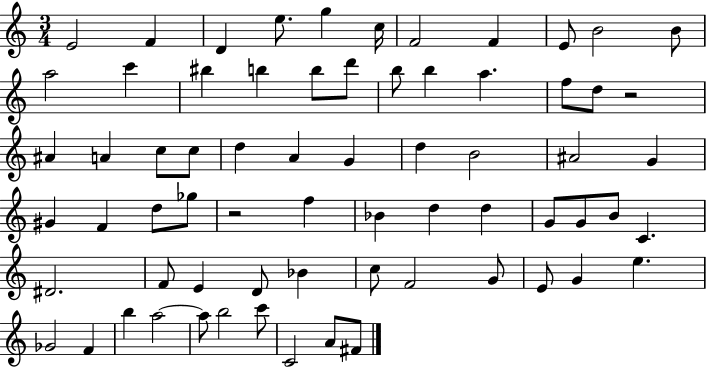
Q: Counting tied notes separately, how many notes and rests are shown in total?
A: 68